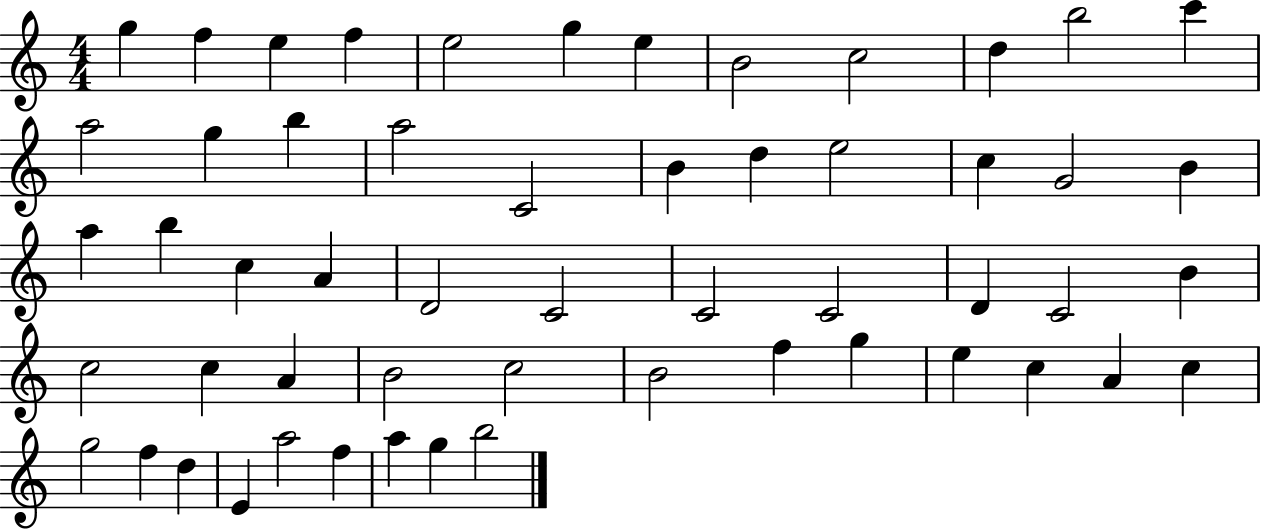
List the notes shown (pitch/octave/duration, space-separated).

G5/q F5/q E5/q F5/q E5/h G5/q E5/q B4/h C5/h D5/q B5/h C6/q A5/h G5/q B5/q A5/h C4/h B4/q D5/q E5/h C5/q G4/h B4/q A5/q B5/q C5/q A4/q D4/h C4/h C4/h C4/h D4/q C4/h B4/q C5/h C5/q A4/q B4/h C5/h B4/h F5/q G5/q E5/q C5/q A4/q C5/q G5/h F5/q D5/q E4/q A5/h F5/q A5/q G5/q B5/h